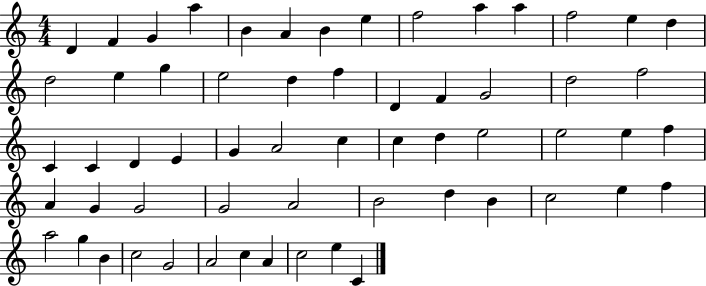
X:1
T:
M:4/4
L:1/8
K:C
D2 F2 G2 a2 | B2 A2 B2 e2 | f4 a2 a2 | f4 e2 d2 |
d4 e2 g2 | e4 d2 f2 | D2 F2 G4 | d4 f4 |
C2 C2 D2 E2 | G2 A4 c2 | c2 d2 e4 | e4 e2 f2 |
A2 G2 G4 | G4 A4 | B4 d2 B2 | c4 e2 f2 |
a4 g2 B2 | c4 G4 | A4 c2 A2 | c4 e2 C2 |]